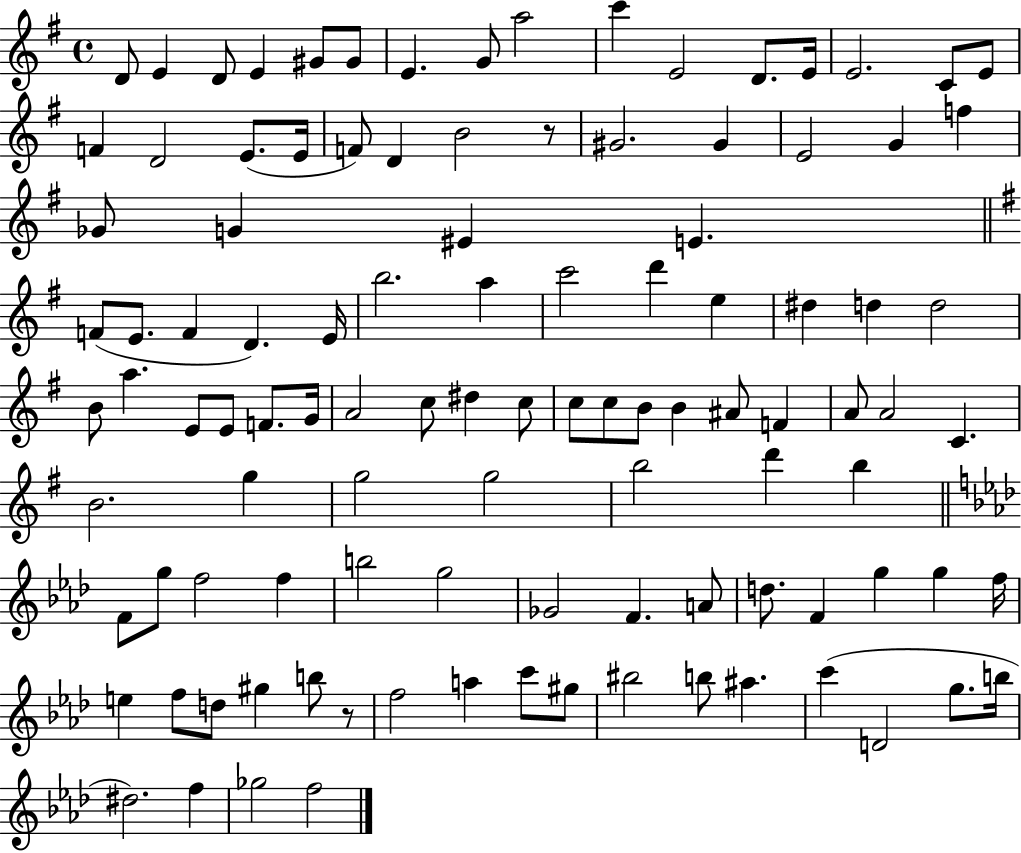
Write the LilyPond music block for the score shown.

{
  \clef treble
  \time 4/4
  \defaultTimeSignature
  \key g \major
  d'8 e'4 d'8 e'4 gis'8 gis'8 | e'4. g'8 a''2 | c'''4 e'2 d'8. e'16 | e'2. c'8 e'8 | \break f'4 d'2 e'8.( e'16 | f'8) d'4 b'2 r8 | gis'2. gis'4 | e'2 g'4 f''4 | \break ges'8 g'4 eis'4 e'4. | \bar "||" \break \key e \minor f'8( e'8. f'4 d'4.) e'16 | b''2. a''4 | c'''2 d'''4 e''4 | dis''4 d''4 d''2 | \break b'8 a''4. e'8 e'8 f'8. g'16 | a'2 c''8 dis''4 c''8 | c''8 c''8 b'8 b'4 ais'8 f'4 | a'8 a'2 c'4. | \break b'2. g''4 | g''2 g''2 | b''2 d'''4 b''4 | \bar "||" \break \key aes \major f'8 g''8 f''2 f''4 | b''2 g''2 | ges'2 f'4. a'8 | d''8. f'4 g''4 g''4 f''16 | \break e''4 f''8 d''8 gis''4 b''8 r8 | f''2 a''4 c'''8 gis''8 | bis''2 b''8 ais''4. | c'''4( d'2 g''8. b''16 | \break dis''2.) f''4 | ges''2 f''2 | \bar "|."
}